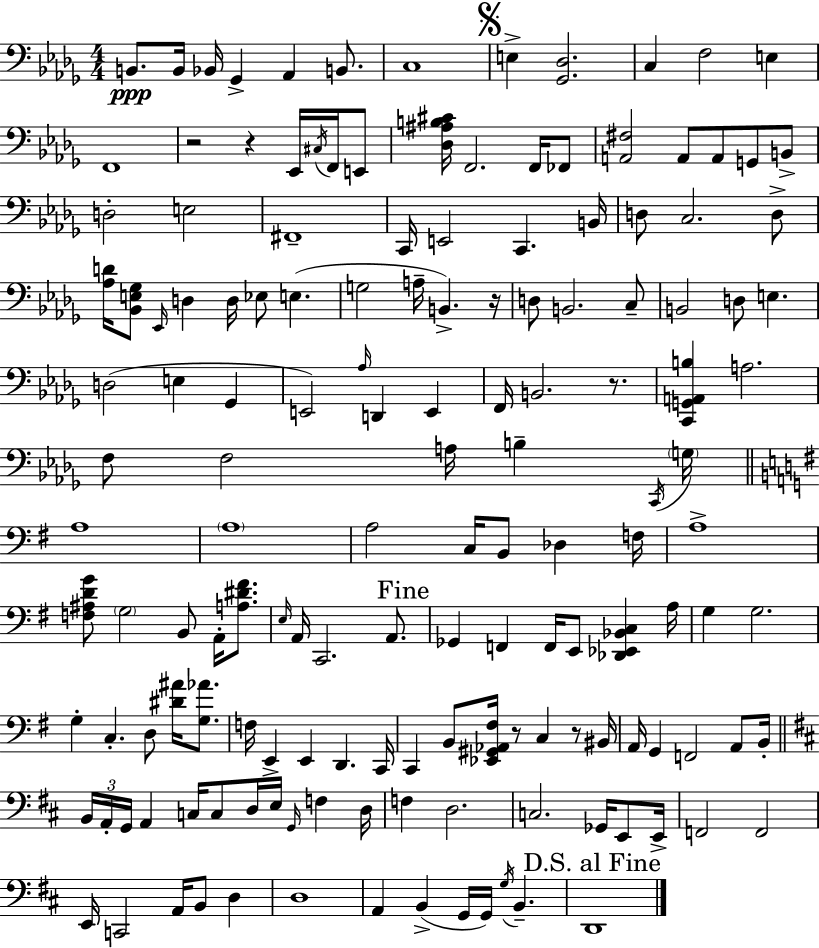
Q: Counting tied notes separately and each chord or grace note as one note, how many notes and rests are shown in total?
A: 152